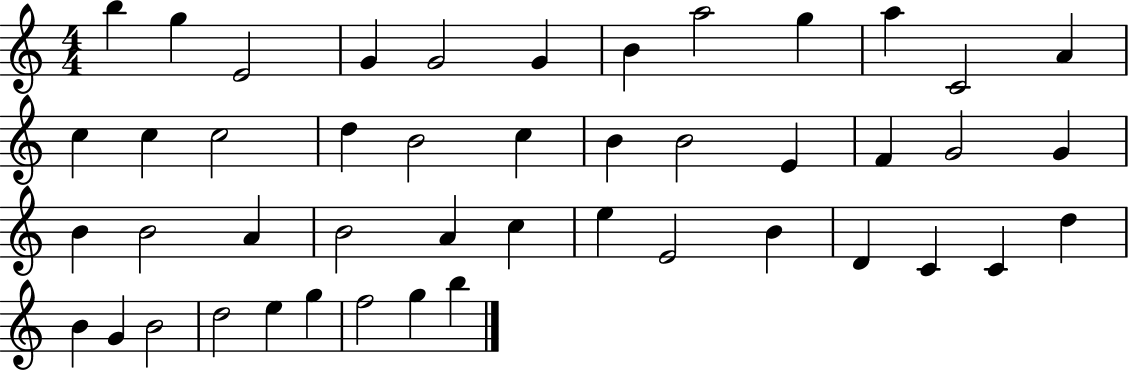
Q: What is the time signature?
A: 4/4